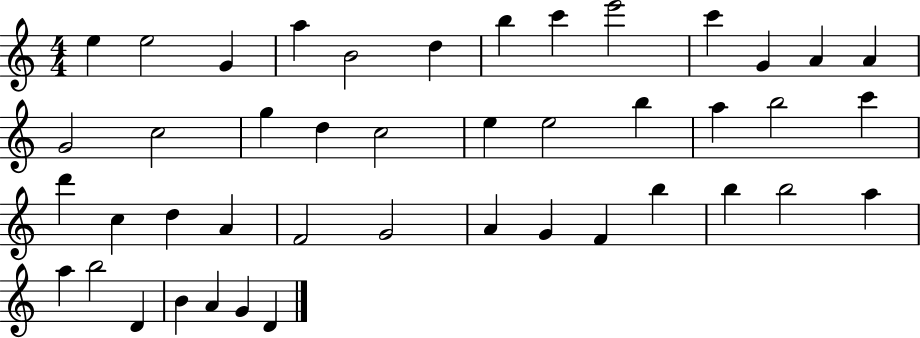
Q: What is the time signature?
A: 4/4